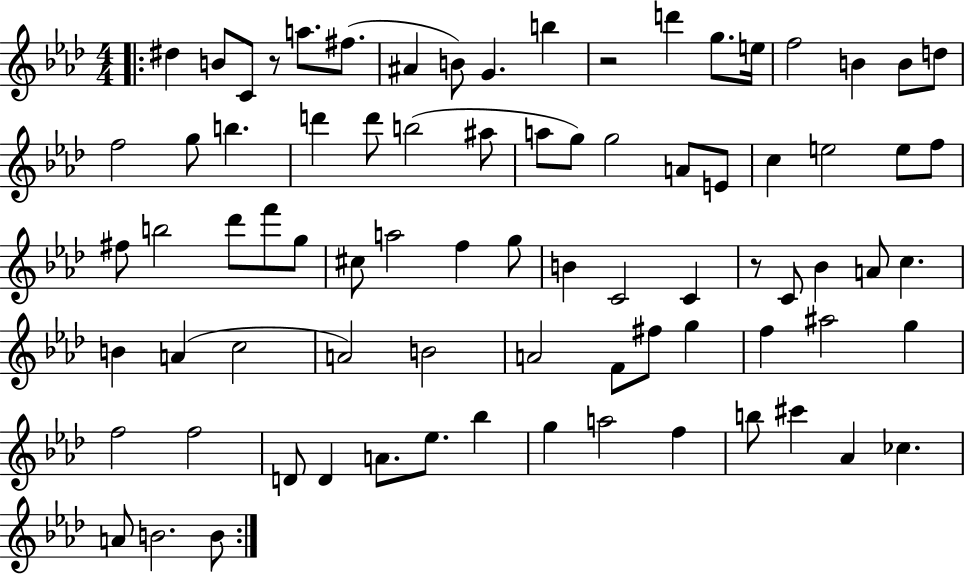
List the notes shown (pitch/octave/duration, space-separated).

D#5/q B4/e C4/e R/e A5/e. F#5/e. A#4/q B4/e G4/q. B5/q R/h D6/q G5/e. E5/s F5/h B4/q B4/e D5/e F5/h G5/e B5/q. D6/q D6/e B5/h A#5/e A5/e G5/e G5/h A4/e E4/e C5/q E5/h E5/e F5/e F#5/e B5/h Db6/e F6/e G5/e C#5/e A5/h F5/q G5/e B4/q C4/h C4/q R/e C4/e Bb4/q A4/e C5/q. B4/q A4/q C5/h A4/h B4/h A4/h F4/e F#5/e G5/q F5/q A#5/h G5/q F5/h F5/h D4/e D4/q A4/e. Eb5/e. Bb5/q G5/q A5/h F5/q B5/e C#6/q Ab4/q Cb5/q. A4/e B4/h. B4/e